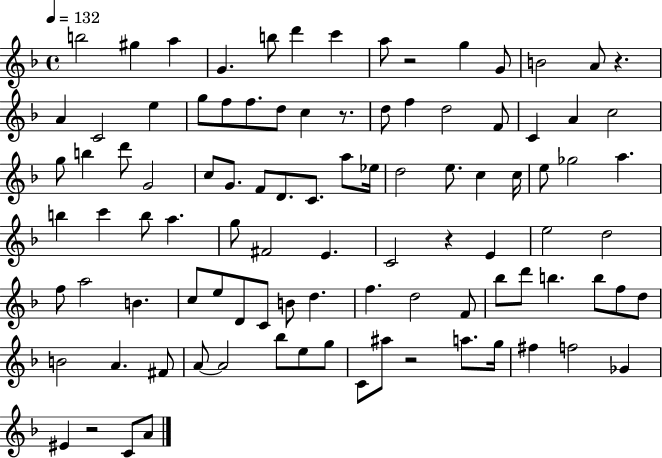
{
  \clef treble
  \time 4/4
  \defaultTimeSignature
  \key f \major
  \tempo 4 = 132
  b''2 gis''4 a''4 | g'4. b''8 d'''4 c'''4 | a''8 r2 g''4 g'8 | b'2 a'8 r4. | \break a'4 c'2 e''4 | g''8 f''8 f''8. d''8 c''4 r8. | d''8 f''4 d''2 f'8 | c'4 a'4 c''2 | \break g''8 b''4 d'''8 g'2 | c''8 g'8. f'8 d'8. c'8. a''8 ees''16 | d''2 e''8. c''4 c''16 | e''8 ges''2 a''4. | \break b''4 c'''4 b''8 a''4. | g''8 fis'2 e'4. | c'2 r4 e'4 | e''2 d''2 | \break f''8 a''2 b'4. | c''8 e''8 d'8 c'8 b'8 d''4. | f''4. d''2 f'8 | bes''8 d'''8 b''4. b''8 f''8 d''8 | \break b'2 a'4. fis'8 | a'8~ a'2 bes''8 e''8 g''8 | c'8 ais''8 r2 a''8. g''16 | fis''4 f''2 ges'4 | \break eis'4 r2 c'8 a'8 | \bar "|."
}